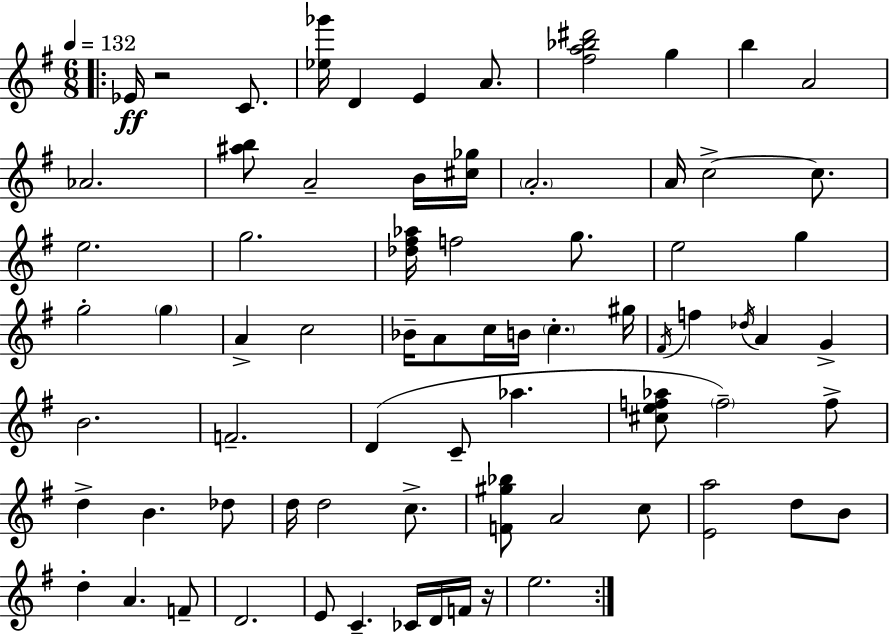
X:1
T:
M:6/8
L:1/8
Q:1/4=132
K:Em
|: !ff!_E/2 z4 C3/2 | [_e_g']/2 D2 =E2 A3/2 | [fa_b^d']4 g2 | b2 A4 |
_A6 | [^ab] !tenuto!=A4 B/2 [^c_g]/2 | .A6 | A/2 !accent!c4- c3/2 |
e6 | g6 | [_df_a]/2 =f4 g3/2 | e4 g2 |
.g4 g2 | !accent!A2 c4 | !tenuto!_B/2 A c/2 =B/2 .c3 ^g/2 | {/F/2} =f2 {/_d/2} A2 !accent!G2 |
B6 | !tenuto!=F6 | (D2 !tenuto!C _a3 | [^ce=f_a] !tenuto!=f4) !accent!=f |
!accent!d2 B3 _d | d/2 d4 !accent!c3/2 | [=F^g_b] A4 c | [Ea]4 d B |
.d2 A3 !tenuto!=F | D6 | E !tenuto!C3 _C/2 D/2 =F/2 z/2 | e6 :|